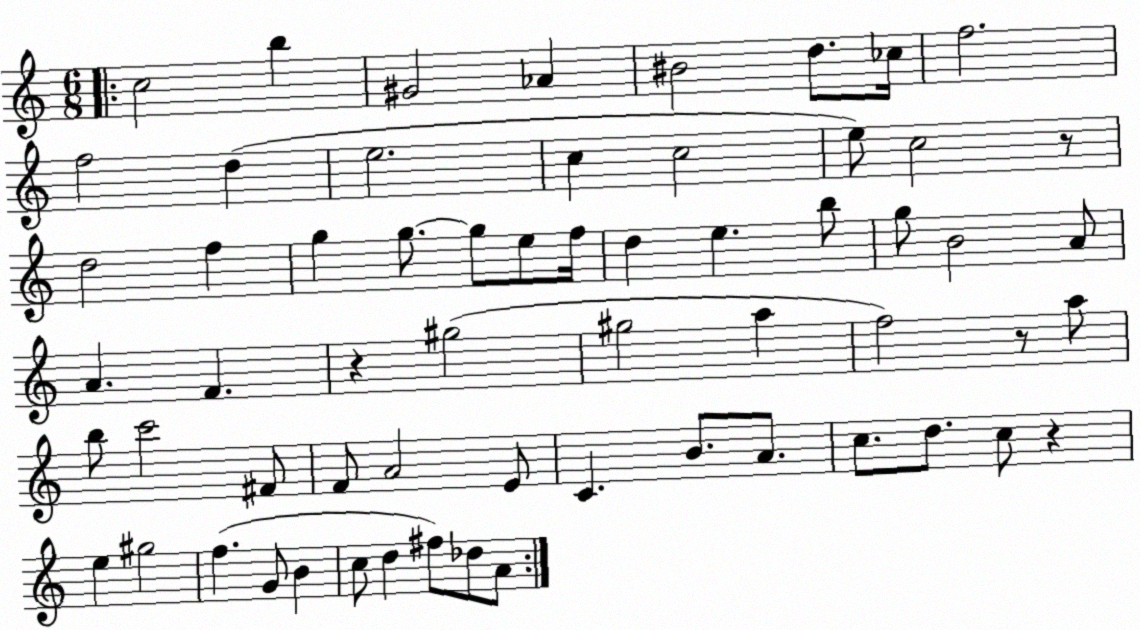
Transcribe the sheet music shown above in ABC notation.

X:1
T:
M:6/8
L:1/8
K:C
|: c4 b2 | ^G4 _A2 | ^B4 d3/2 _c/2 | f6 |
f4 (d2 | e6 | c2 c4 | e) c4 z |
d4 f2 | g2 g3/2- g e f/2 | d2 e3 b | g B4 A |
A3 F3 | z2 (^g4 | ^g4 a2 | f4) z a |
b c'4 ^F | F A4 E | C3 B3/2 A3/2 | c3/2 d3/2 c z2 |
e2 ^g4 | (f3 G B2 | c d2 ^f) _d A :|